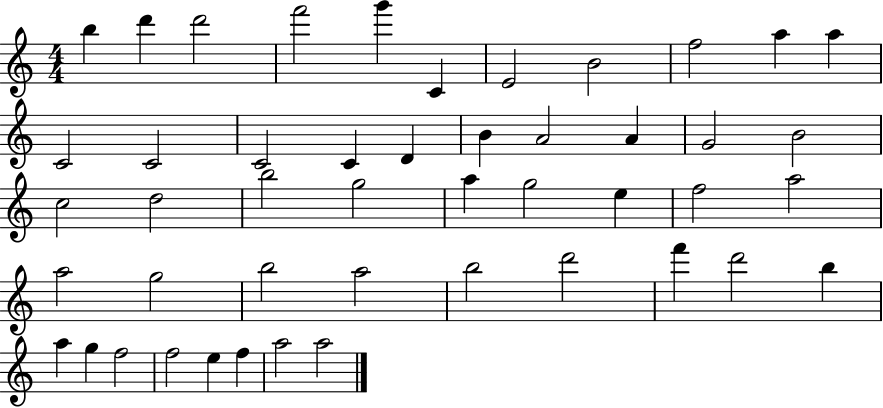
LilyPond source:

{
  \clef treble
  \numericTimeSignature
  \time 4/4
  \key c \major
  b''4 d'''4 d'''2 | f'''2 g'''4 c'4 | e'2 b'2 | f''2 a''4 a''4 | \break c'2 c'2 | c'2 c'4 d'4 | b'4 a'2 a'4 | g'2 b'2 | \break c''2 d''2 | b''2 g''2 | a''4 g''2 e''4 | f''2 a''2 | \break a''2 g''2 | b''2 a''2 | b''2 d'''2 | f'''4 d'''2 b''4 | \break a''4 g''4 f''2 | f''2 e''4 f''4 | a''2 a''2 | \bar "|."
}